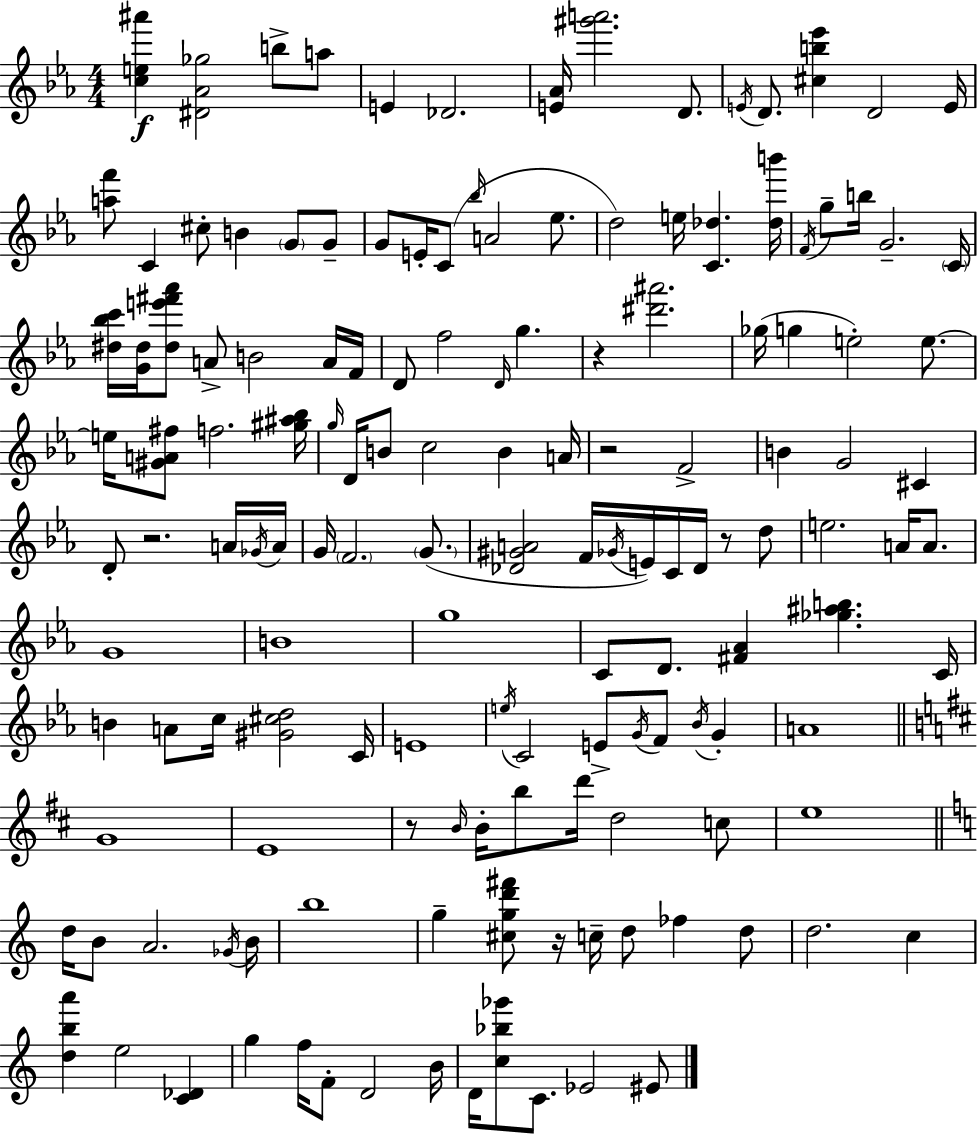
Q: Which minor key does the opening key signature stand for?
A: C minor